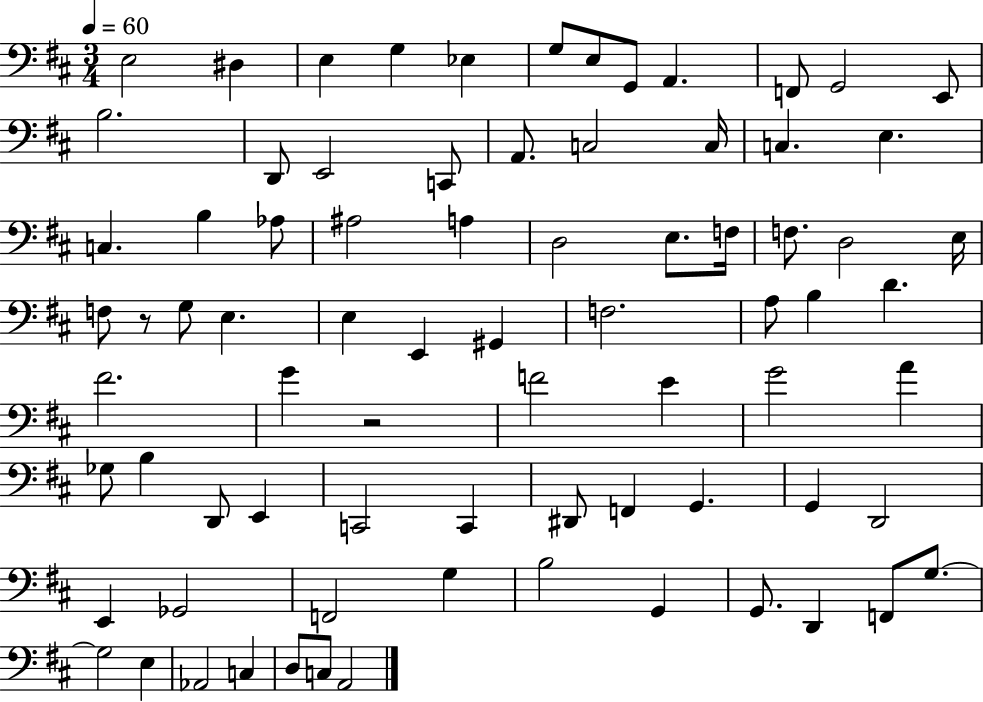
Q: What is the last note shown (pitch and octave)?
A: A2